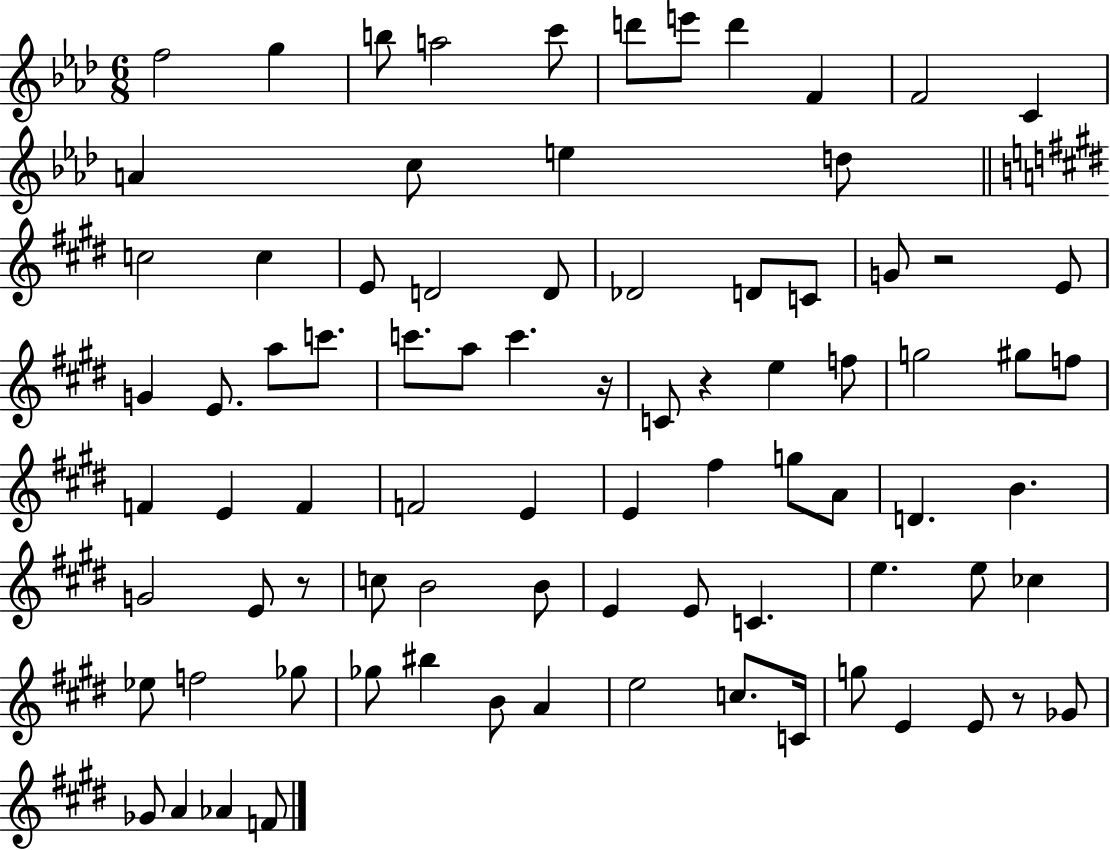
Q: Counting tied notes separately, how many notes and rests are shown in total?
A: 83